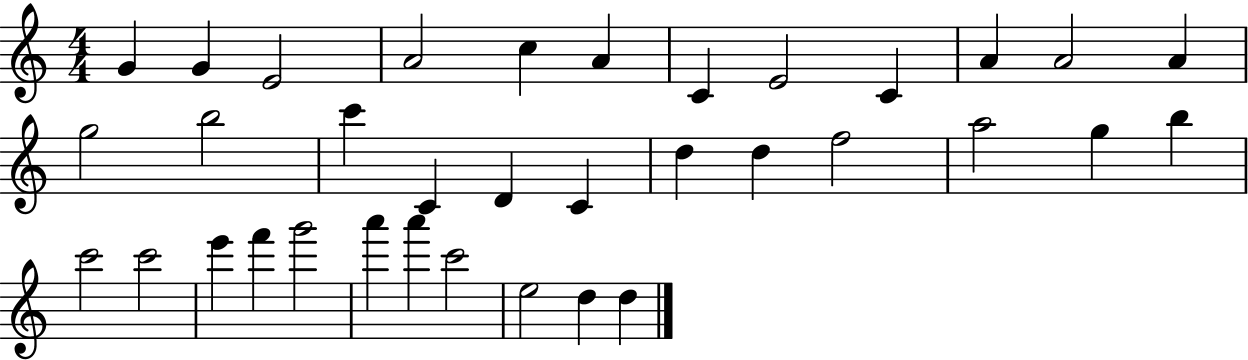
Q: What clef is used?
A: treble